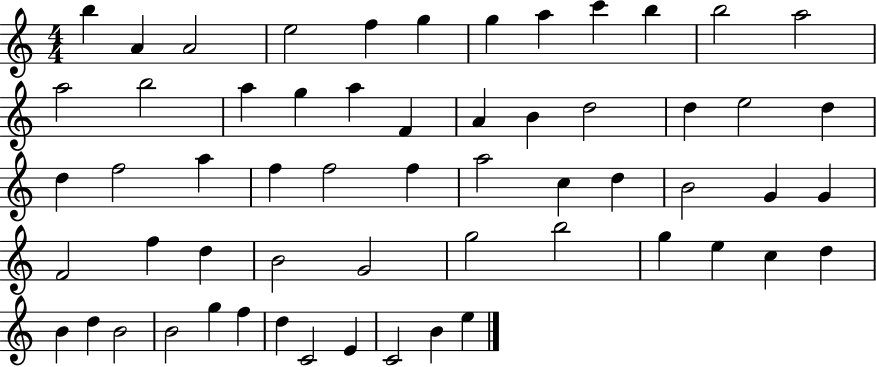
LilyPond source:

{
  \clef treble
  \numericTimeSignature
  \time 4/4
  \key c \major
  b''4 a'4 a'2 | e''2 f''4 g''4 | g''4 a''4 c'''4 b''4 | b''2 a''2 | \break a''2 b''2 | a''4 g''4 a''4 f'4 | a'4 b'4 d''2 | d''4 e''2 d''4 | \break d''4 f''2 a''4 | f''4 f''2 f''4 | a''2 c''4 d''4 | b'2 g'4 g'4 | \break f'2 f''4 d''4 | b'2 g'2 | g''2 b''2 | g''4 e''4 c''4 d''4 | \break b'4 d''4 b'2 | b'2 g''4 f''4 | d''4 c'2 e'4 | c'2 b'4 e''4 | \break \bar "|."
}